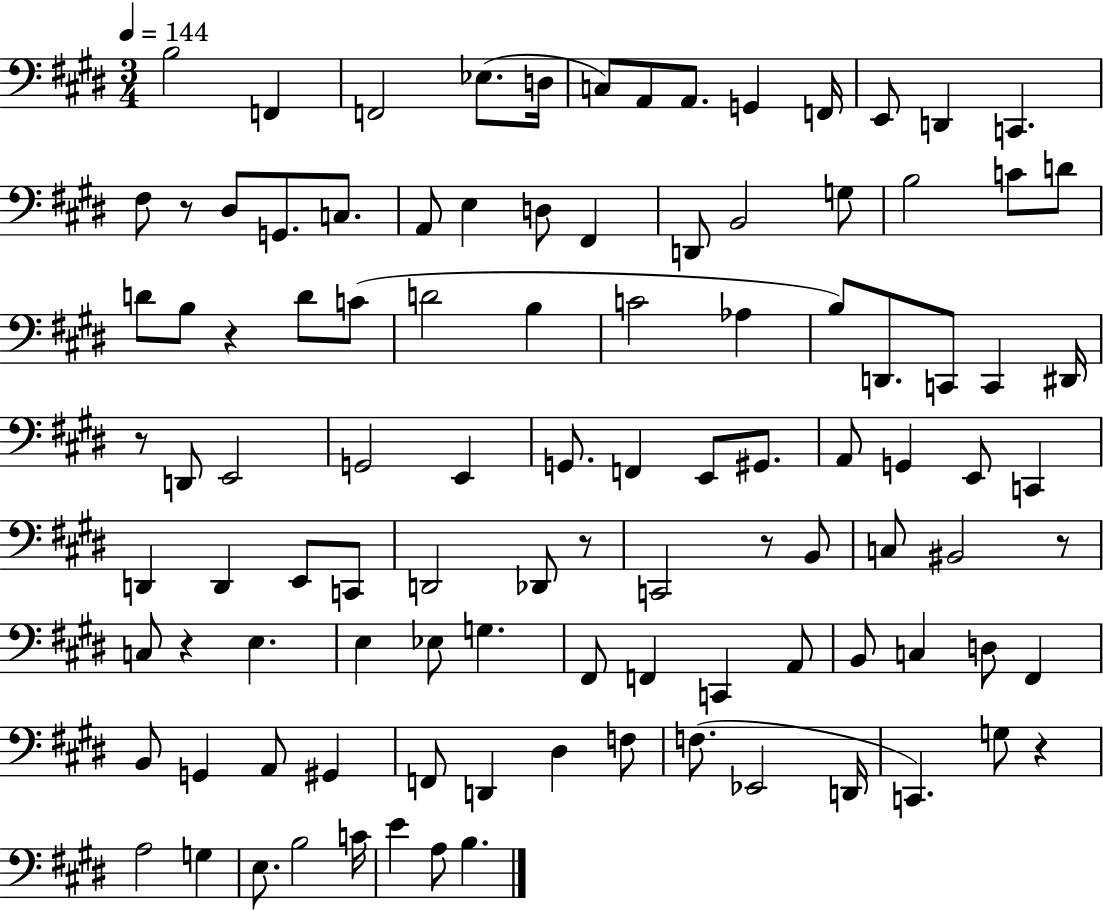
X:1
T:
M:3/4
L:1/8
Q:1/4=144
K:E clef=bass
B,4 =F,,2 | =F,,4 (_E,3/2 =D,/2 | =C,) A,, A,,3/2 =G,,2 =F,,/2 | E,, =D,,2 =C,,3 |
F, z D, =G,,3/2 =C,3/2 | A,, E,2 =D, F,,2 | =D,, B,,4 =G, | B,4 =C =D |
=D B, z2 =D (=C | =D4 B,2 | =C4 _A,2 | B,) =D,,3/2 =C,, =C,,2 ^D,,/2 |
z =D,, E,,4 | =G,,4 E,,2 | =G,,3/2 =F,,2 E,, ^G,,3/2 | A,, =G,,2 E,, =C,,2 |
=D,,2 =D,,2 E,, =C,, | =D,,4 _D,, z | =C,,4 z B,, | =C, ^B,,4 z |
=C, z2 E,3 | E,2 _E, =G,3 | F,, =F,,2 =C,,2 A,, | B,, =C,2 =D, F,,2 |
B,, =G,,2 A,, ^G,,2 | =F,, =D,,2 ^D,2 =F, | (=F,3/2 _E,,4 =D,,/2 | =C,,3) =G, z2 |
A,4 =G,2 | E,3/2 B,4 =C/2 | E2 A, B,3 |]